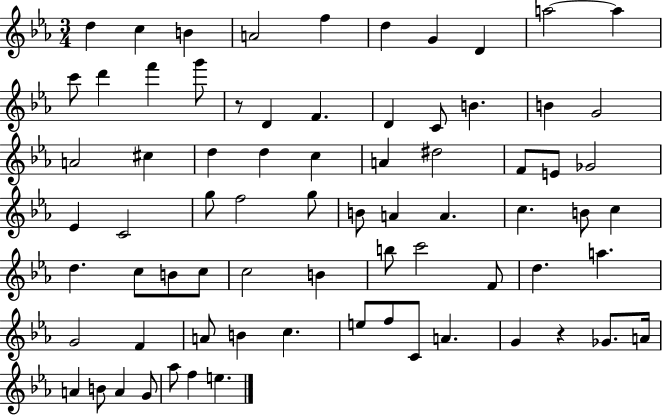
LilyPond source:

{
  \clef treble
  \numericTimeSignature
  \time 3/4
  \key ees \major
  d''4 c''4 b'4 | a'2 f''4 | d''4 g'4 d'4 | a''2~ a''4 | \break c'''8 d'''4 f'''4 g'''8 | r8 d'4 f'4. | d'4 c'8 b'4. | b'4 g'2 | \break a'2 cis''4 | d''4 d''4 c''4 | a'4 dis''2 | f'8 e'8 ges'2 | \break ees'4 c'2 | g''8 f''2 g''8 | b'8 a'4 a'4. | c''4. b'8 c''4 | \break d''4. c''8 b'8 c''8 | c''2 b'4 | b''8 c'''2 f'8 | d''4. a''4. | \break g'2 f'4 | a'8 b'4 c''4. | e''8 f''8 c'8 a'4. | g'4 r4 ges'8. a'16 | \break a'4 b'8 a'4 g'8 | aes''8 f''4 e''4. | \bar "|."
}